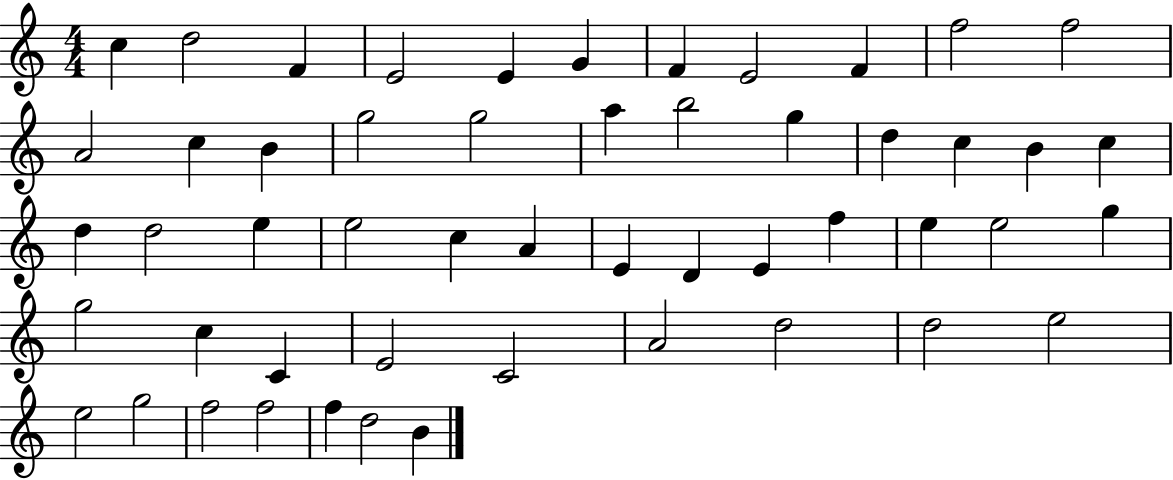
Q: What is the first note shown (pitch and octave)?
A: C5